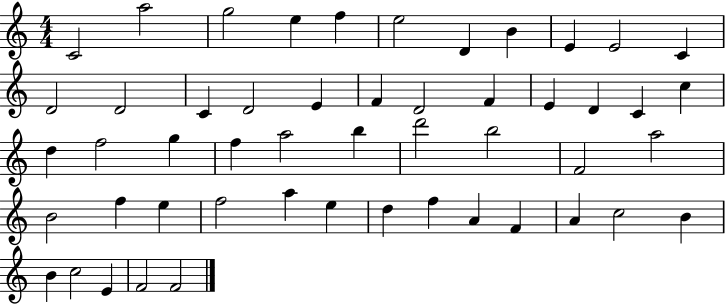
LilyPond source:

{
  \clef treble
  \numericTimeSignature
  \time 4/4
  \key c \major
  c'2 a''2 | g''2 e''4 f''4 | e''2 d'4 b'4 | e'4 e'2 c'4 | \break d'2 d'2 | c'4 d'2 e'4 | f'4 d'2 f'4 | e'4 d'4 c'4 c''4 | \break d''4 f''2 g''4 | f''4 a''2 b''4 | d'''2 b''2 | f'2 a''2 | \break b'2 f''4 e''4 | f''2 a''4 e''4 | d''4 f''4 a'4 f'4 | a'4 c''2 b'4 | \break b'4 c''2 e'4 | f'2 f'2 | \bar "|."
}